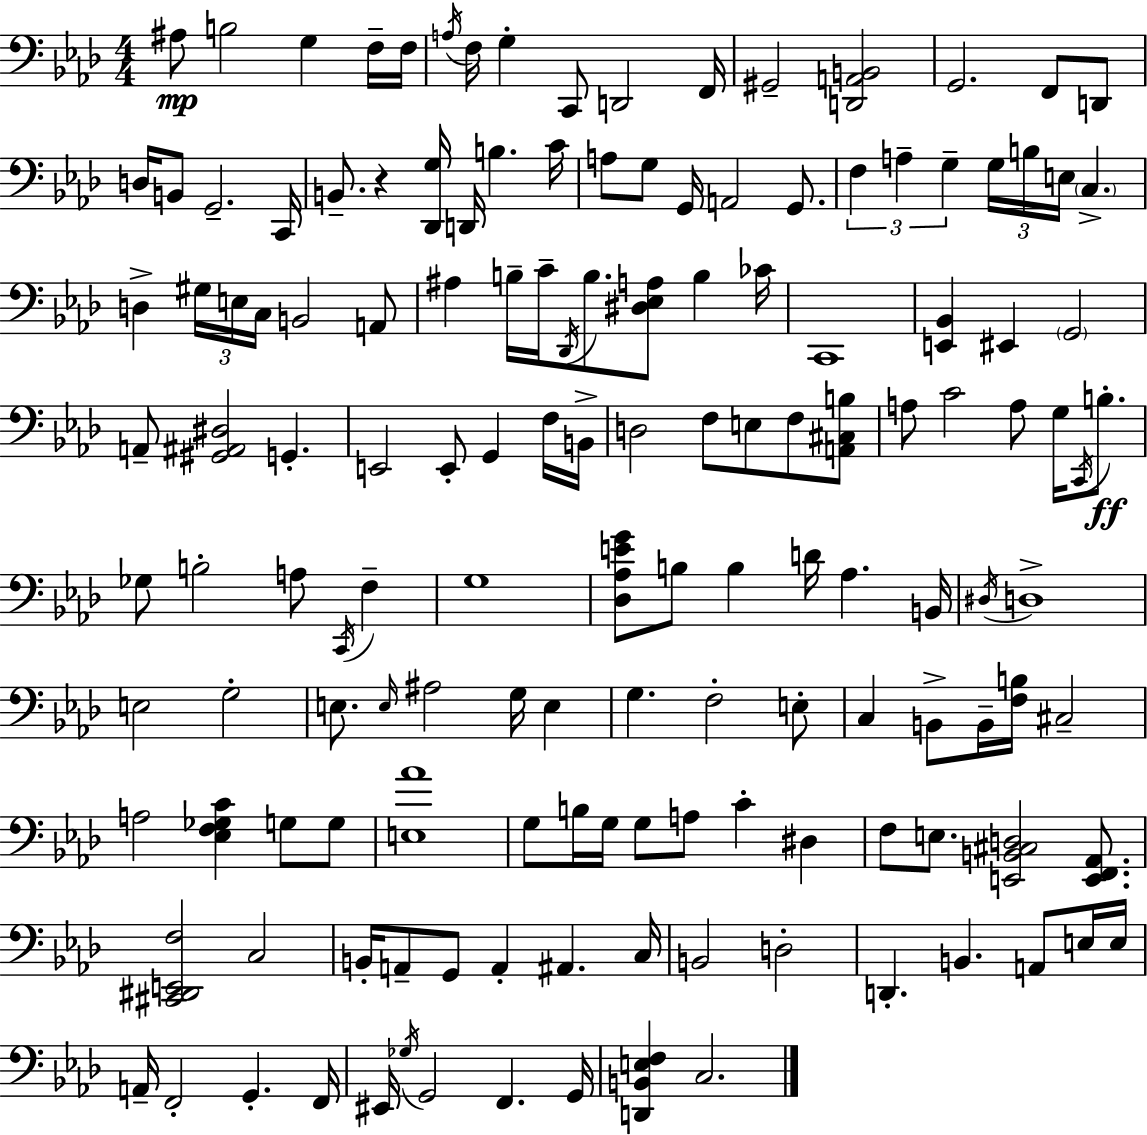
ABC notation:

X:1
T:
M:4/4
L:1/8
K:Fm clef=bass
!mp!^A, =B,4 G,2 !tenuto!F,/2 F,/2 | {/=A,/2} F,/2 .G,2 C,, =D,,4 F,,/2 | !tenuto!^G,,4 [=D,,=A,,=B,,]4 | G,,6 F,, =D,, |
=D,/2 =B,, !tenuto!G,,6 C,,/2 | !tenuto!=B,,3/2 z2 [D,,G,]/2 =D,,/2 =B,3 C/2 | =A, G, G,,/2 =A,,4 G,,3/2 | (3F,2 !tenuto!=A,2 !tenuto!G,2 (3G,/2 =B,/2 =E,/2 !accent!C,3 |
!accent!=D,2 (3^G,/2 =E,/2 C,/2 =B,,4 =A,, | ^A,2 !tenuto!=B,/2 !tenuto!C/2 {/D,,/2} =B,3/2 [^D,E,=A,] =B,2 _C/2 | C,,8 | [=E,,B,,]2 ^E,,2 G,,4 |
!tenuto!=A,, [^G,,^A,,^D,]4 .=G,,3 | =E,,4 .=E,, G,,2 F,/2 !accent!=B,,/2 | =D,4 F, =E, F, [=A,,^C,=B,] | =A, C4 =A, G,/2 {/C,,/2} !ff!.=B,3/2 |
_G, .=B,4 =A, {/C,,/2} !tenuto!F,2 | G,8 | [D,A,=EG] =B, =B,2 =D/2 A,3 =B,,/2 | {/^D,/2} !accent!=D,8 |
=E,4 .G,4 | =E,3/2 {=E,/2} ^A,4 G,/2 =E,2 | G,3 .F,4 .=E, | C,2 !accent!=B,, !tenuto!=B,,/2 [F,=B,]/2 !tenuto!^C,4 |
=A,4 [E,F,_G,C]2 =G, =G, | [=E,A]8 | G, =B,/2 G,/2 G, =A, .C2 ^D,2 | F, =E,3/2 [=E,,=B,,^C,=D,]4 [=E,,F,,A,,]3/2 |
[^C,,^D,,=E,,F,]4 =C,4 | .=B,,/2 !tenuto!=A,, G,, .=A,,2 ^A,,3 C,/2 | =B,,4 .=D,4 | .=D,,3 =B,,3 =A,, =E,/2 =E,/2 |
!tenuto!=A,,/2 .F,,4 .G,,3 F,,/2 | ^E,,/2 {/_G,/2} =G,,4 F,,3 =G,,/2 | [=D,,=B,,=E,F,]2 C,6 |]